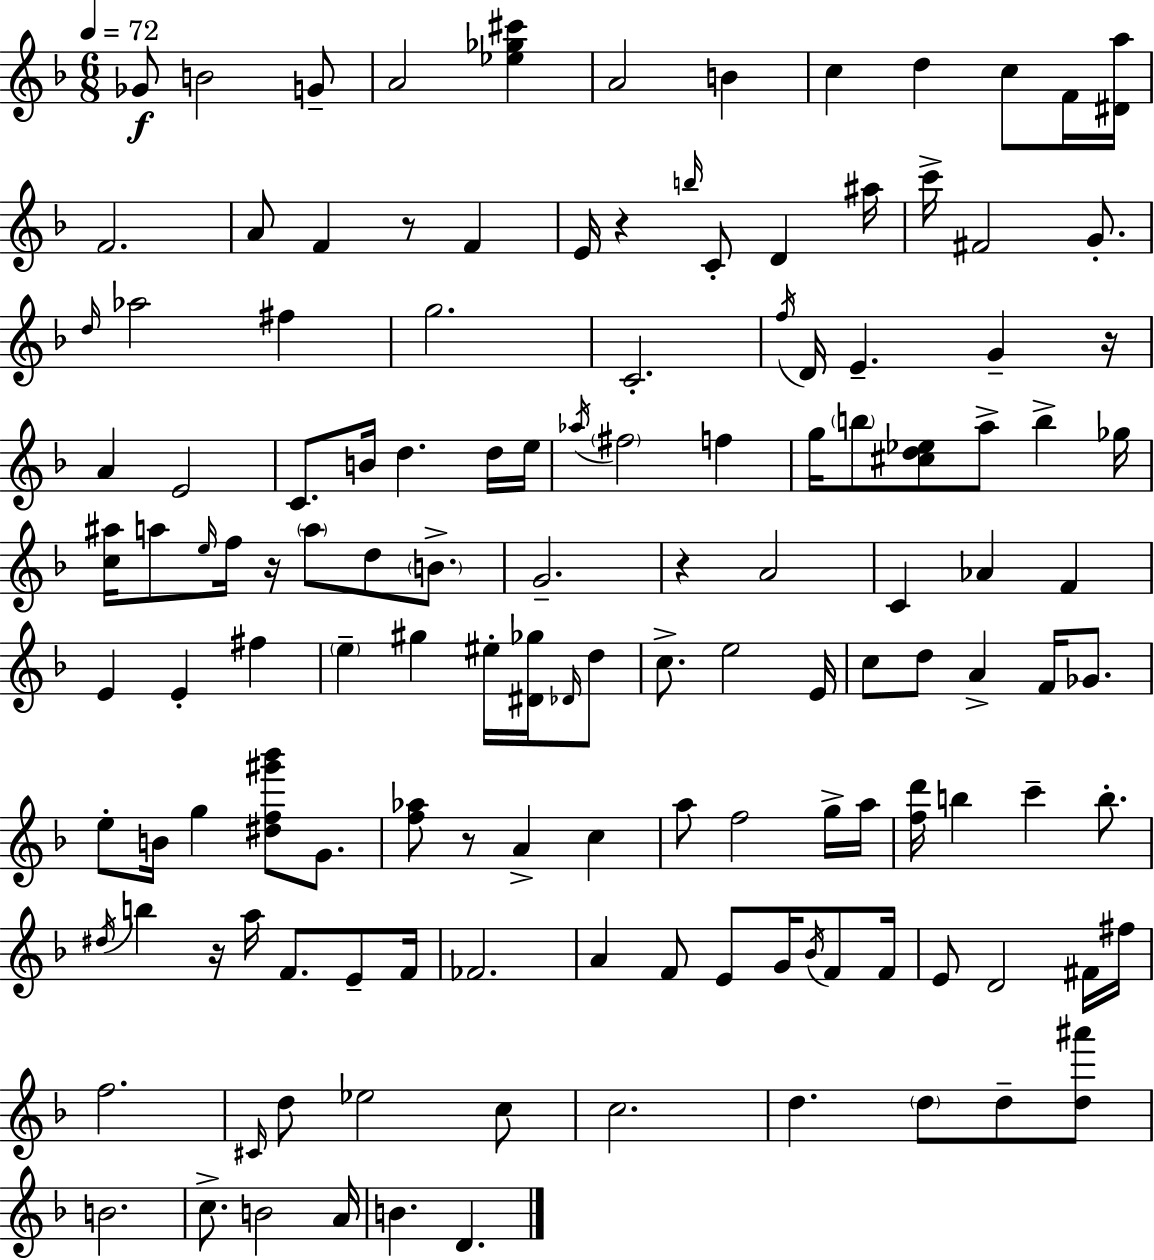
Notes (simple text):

Gb4/e B4/h G4/e A4/h [Eb5,Gb5,C#6]/q A4/h B4/q C5/q D5/q C5/e F4/s [D#4,A5]/s F4/h. A4/e F4/q R/e F4/q E4/s R/q {B5/s} C4/e D4/q A#5/s C6/s F#4/h G4/e. {D5/s} Ab5/h F#5/q G5/h. C4/h. {F5/s} D4/s E4/q. G4/q R/s A4/q E4/h C4/e. B4/s D5/q. D5/s E5/s {Ab5/s} F#5/h F5/q G5/s B5/e [C#5,D5,Eb5]/e A5/e B5/q Gb5/s [C5,A#5]/s A5/e {E5/s} F5/s R/s A5/e D5/e B4/e. G4/h. R/q A4/h C4/q Ab4/q F4/q E4/q E4/q F#5/q E5/q G#5/q E#5/s [D#4,Gb5]/s {Db4/s} D5/e C5/e. E5/h E4/s C5/e D5/e A4/q F4/s Gb4/e. E5/e B4/s G5/q [D#5,F5,G#6,Bb6]/e G4/e. [F5,Ab5]/e R/e A4/q C5/q A5/e F5/h G5/s A5/s [F5,D6]/s B5/q C6/q B5/e. {D#5/s} B5/q R/s A5/s F4/e. E4/e F4/s Fb4/h. A4/q F4/e E4/e G4/s {Bb4/s} F4/e F4/s E4/e D4/h F#4/s F#5/s F5/h. {C#4/s} D5/e Eb5/h C5/e C5/h. D5/q. D5/e D5/e [D5,A#6]/e B4/h. C5/e. B4/h A4/s B4/q. D4/q.